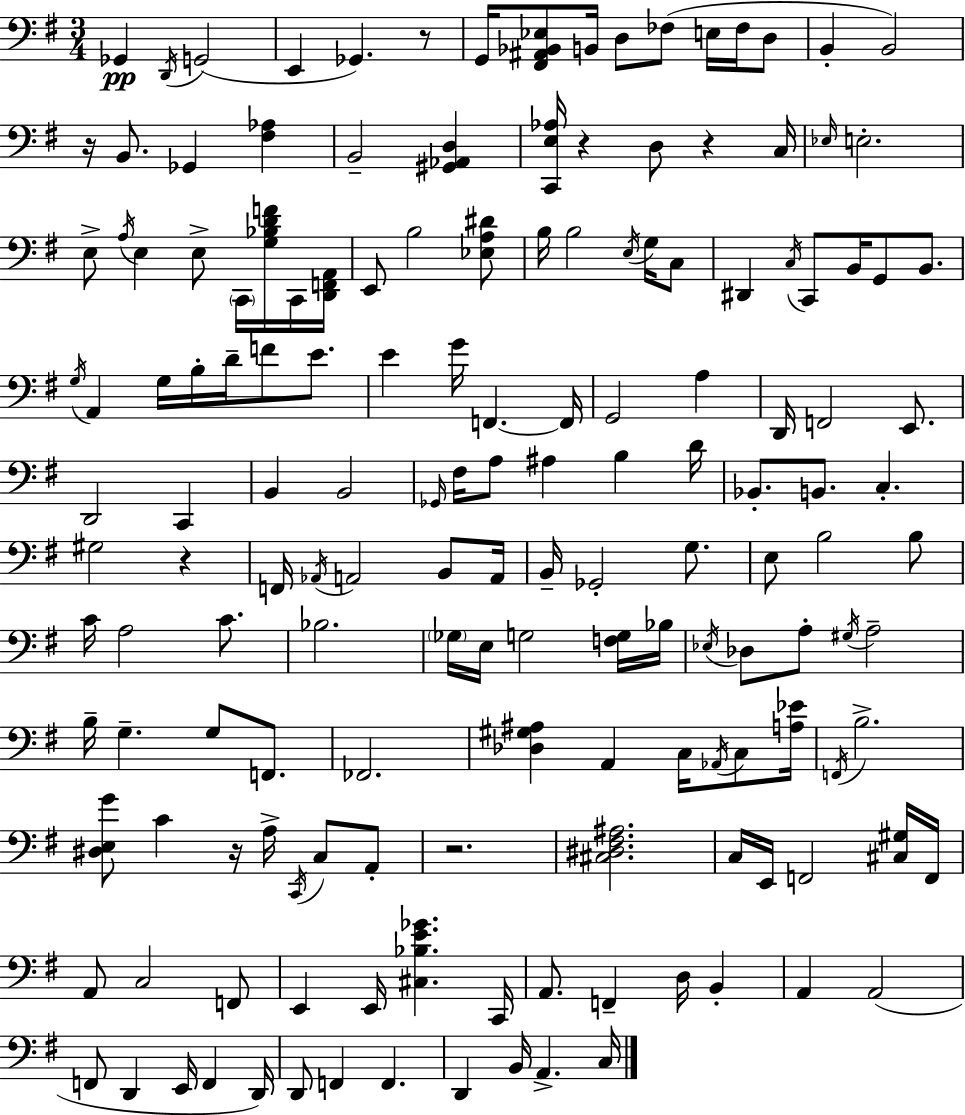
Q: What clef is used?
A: bass